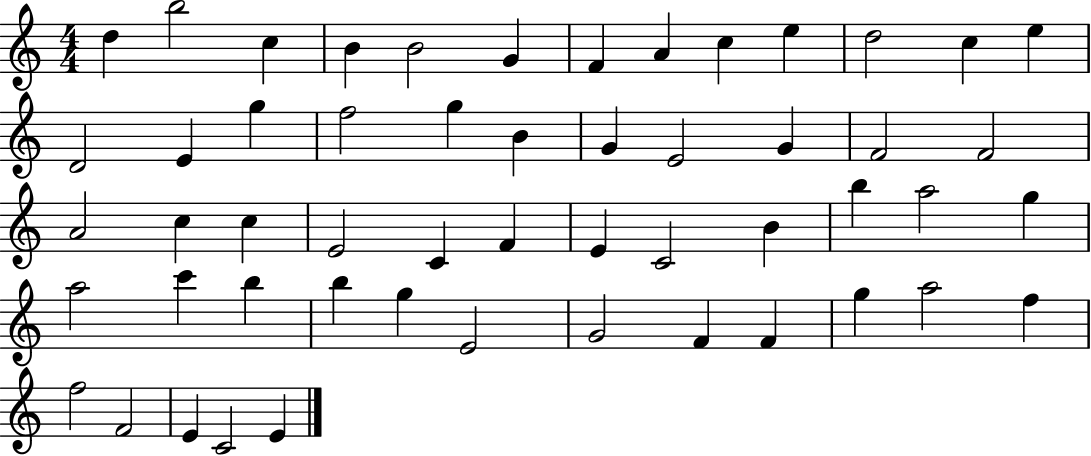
D5/q B5/h C5/q B4/q B4/h G4/q F4/q A4/q C5/q E5/q D5/h C5/q E5/q D4/h E4/q G5/q F5/h G5/q B4/q G4/q E4/h G4/q F4/h F4/h A4/h C5/q C5/q E4/h C4/q F4/q E4/q C4/h B4/q B5/q A5/h G5/q A5/h C6/q B5/q B5/q G5/q E4/h G4/h F4/q F4/q G5/q A5/h F5/q F5/h F4/h E4/q C4/h E4/q